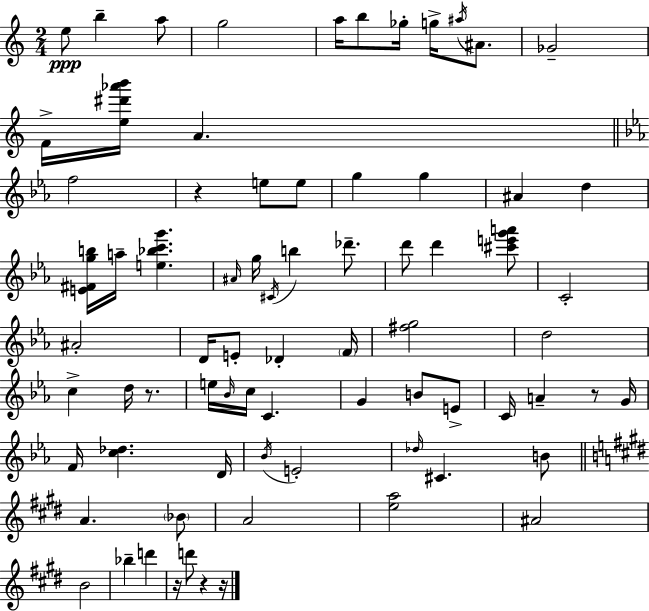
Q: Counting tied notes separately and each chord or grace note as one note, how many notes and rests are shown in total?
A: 75